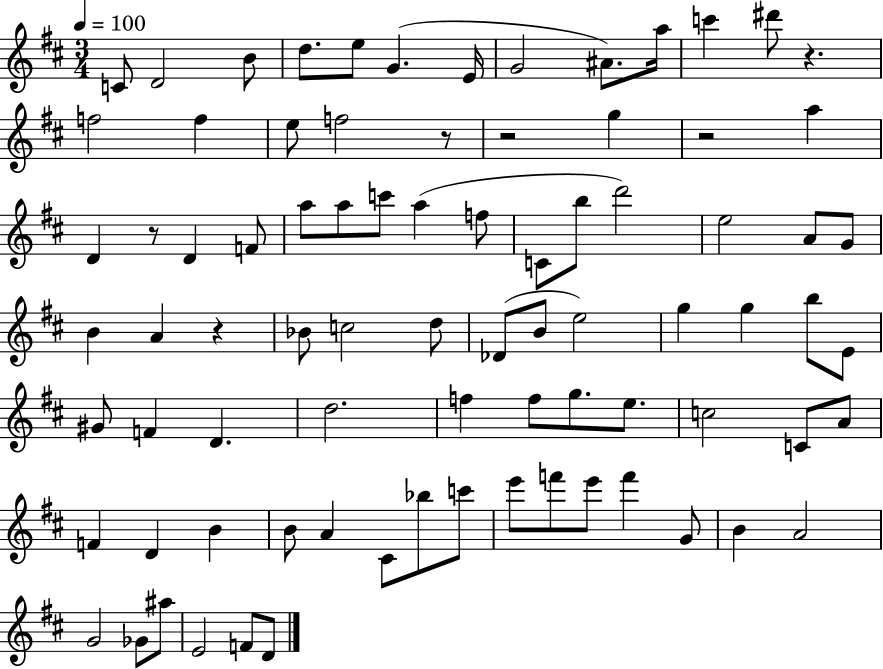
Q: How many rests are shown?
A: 6